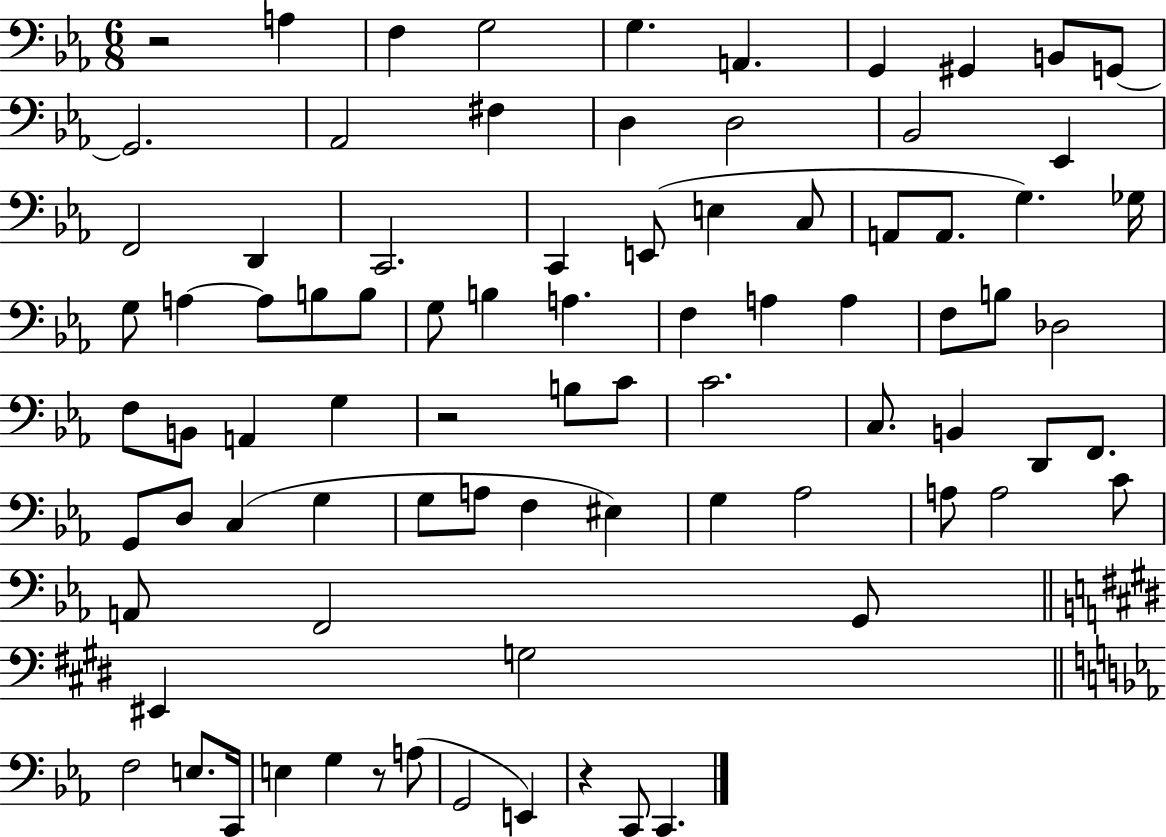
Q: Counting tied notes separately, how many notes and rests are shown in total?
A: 84